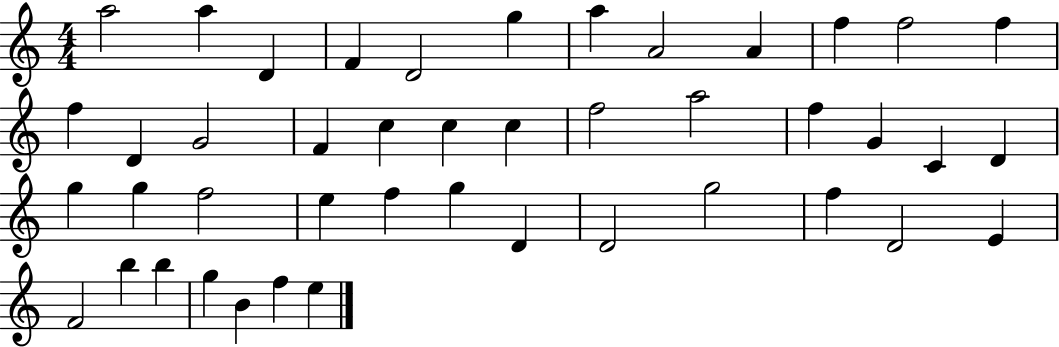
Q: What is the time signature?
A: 4/4